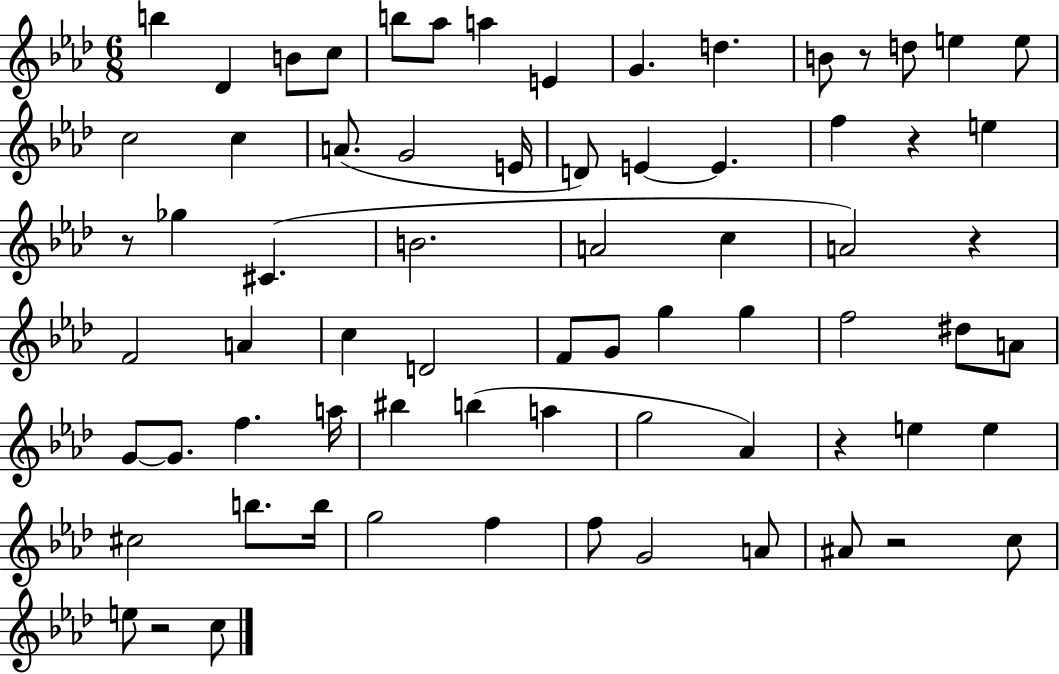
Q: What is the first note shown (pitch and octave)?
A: B5